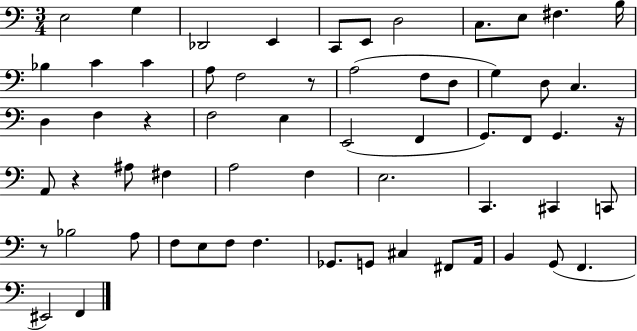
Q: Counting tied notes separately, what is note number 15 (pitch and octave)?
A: A3